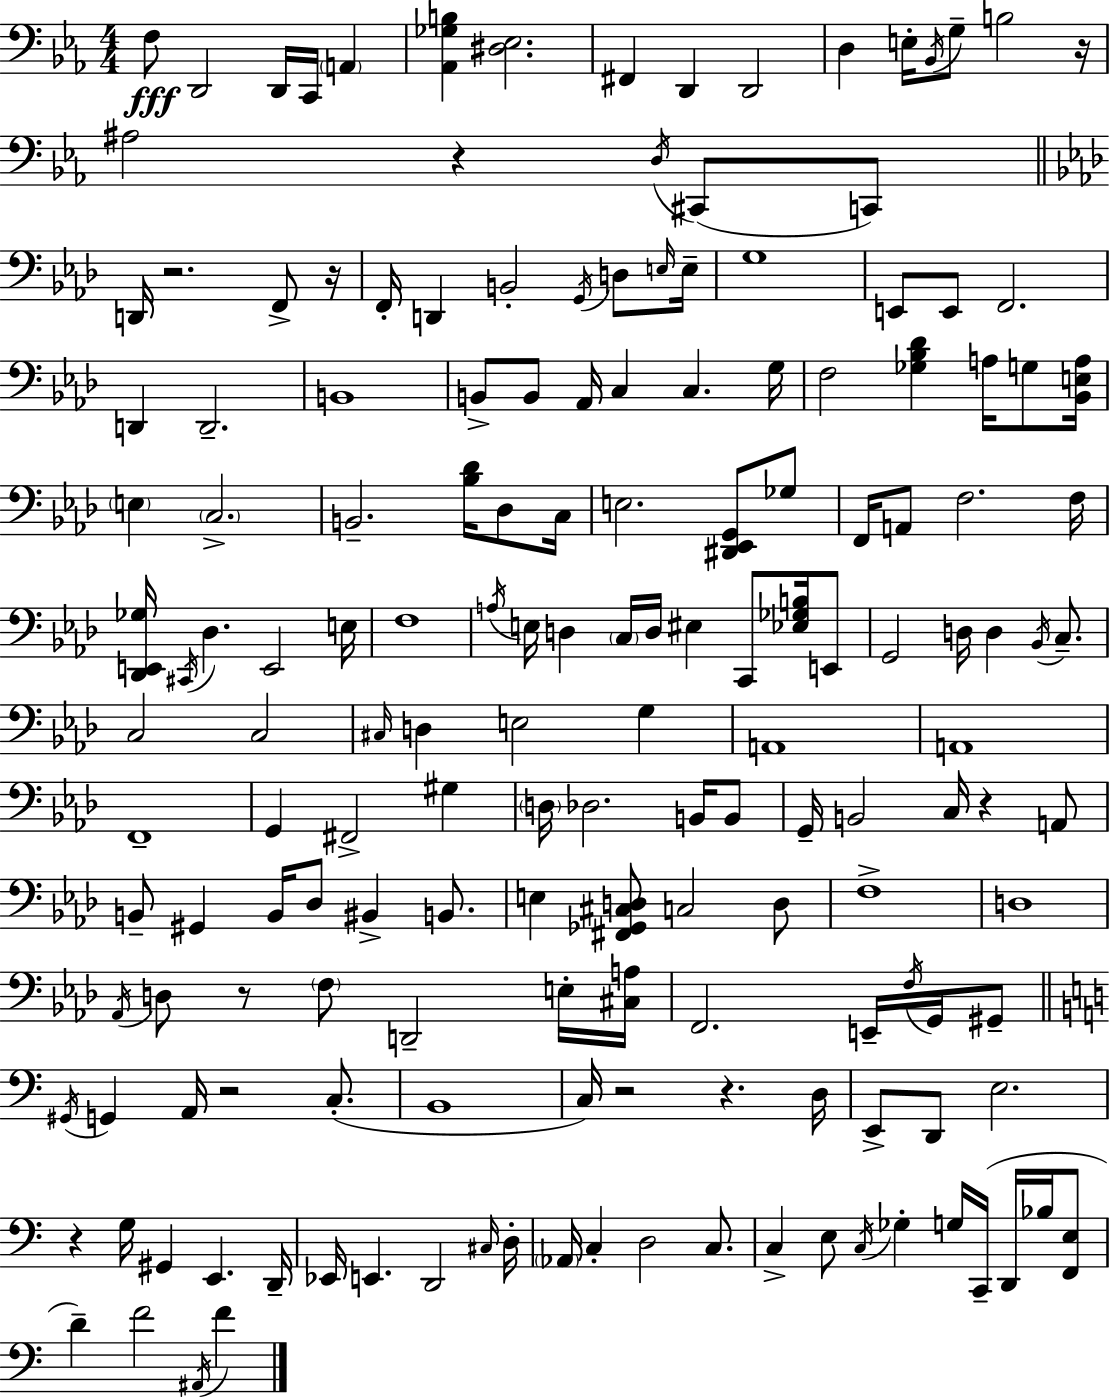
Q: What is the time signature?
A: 4/4